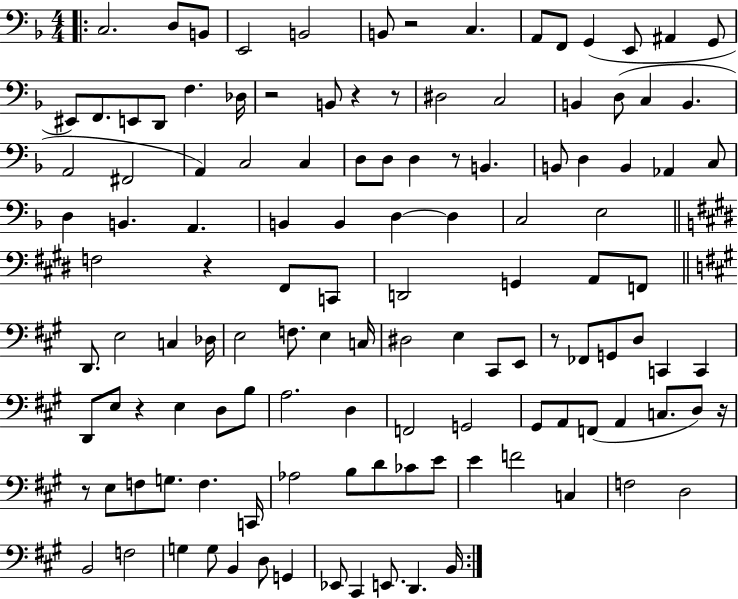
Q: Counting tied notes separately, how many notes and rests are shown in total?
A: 125